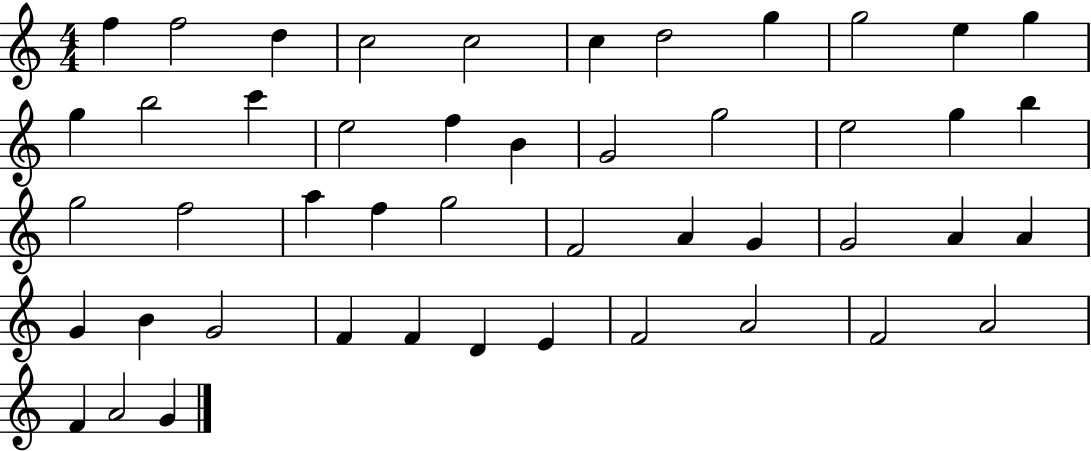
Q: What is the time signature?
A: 4/4